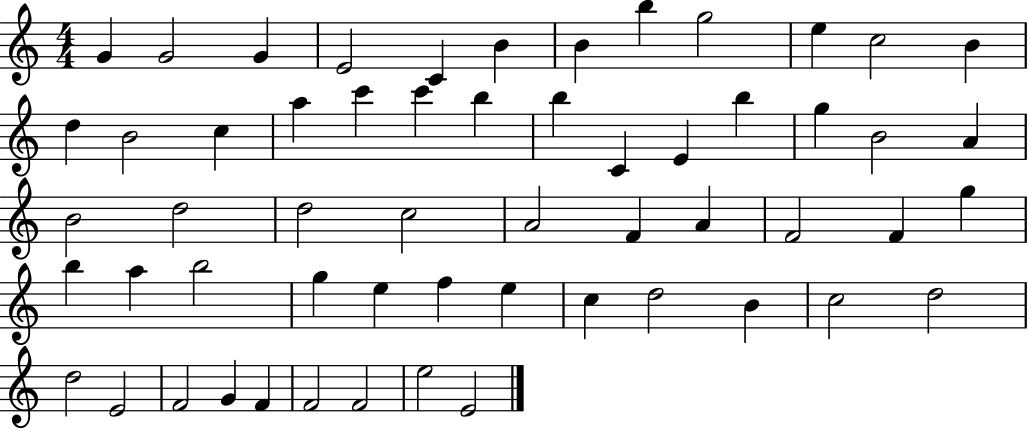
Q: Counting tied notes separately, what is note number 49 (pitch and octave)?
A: D5